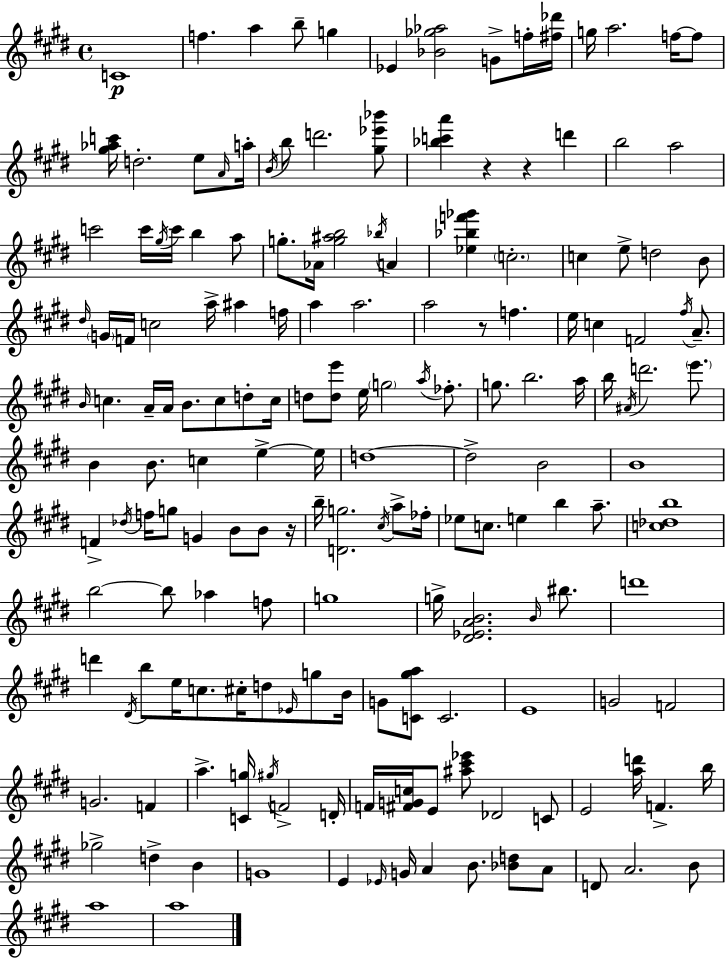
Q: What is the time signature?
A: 4/4